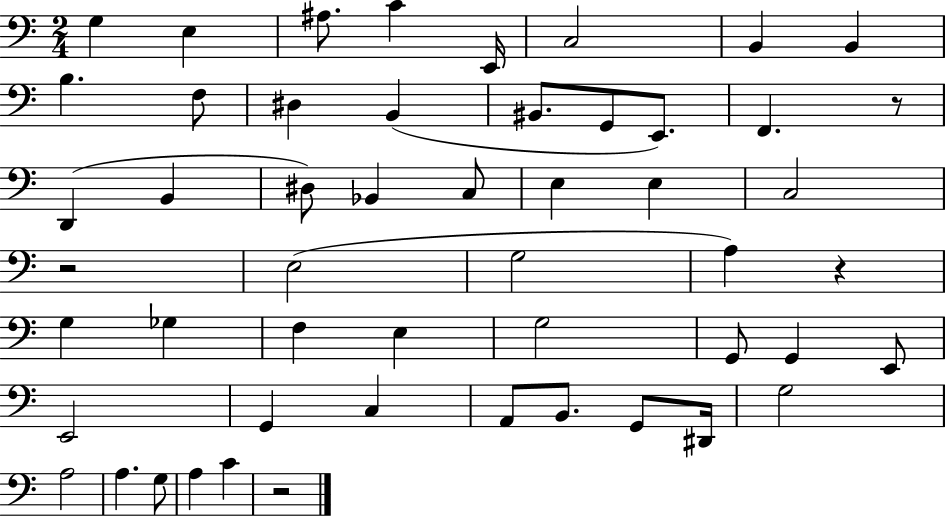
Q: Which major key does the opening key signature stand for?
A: C major